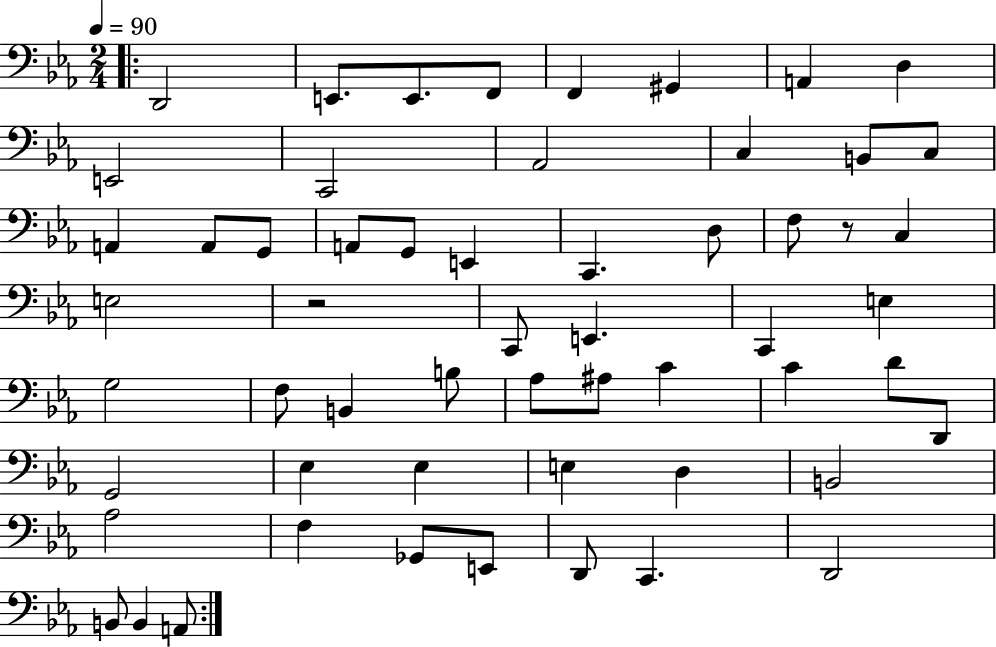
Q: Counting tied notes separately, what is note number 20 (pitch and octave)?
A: E2